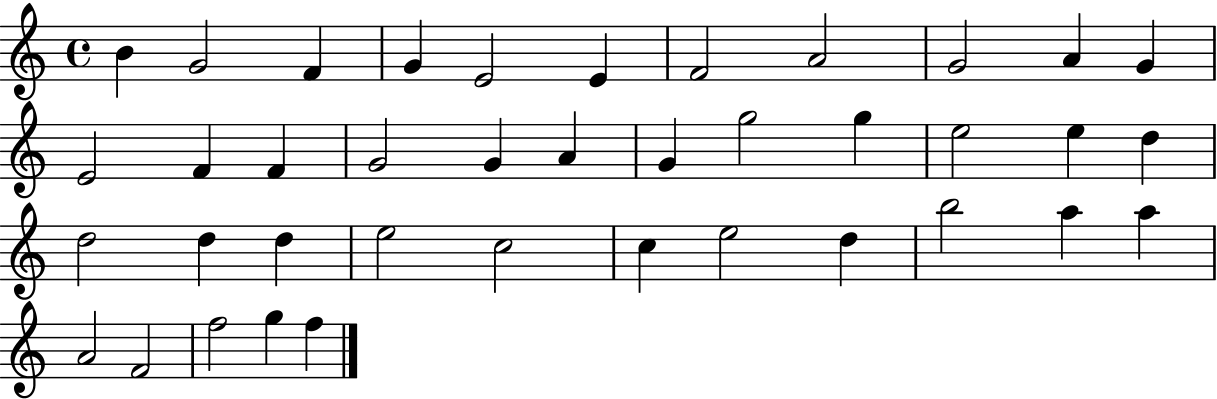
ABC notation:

X:1
T:
M:C
L:1/8
K:C
B2 G4 F2 | G2 E4 E2 | F4 A4 | G4 A2 G2 |
E4 F2 F2 | G4 G2 A2 | G2 g4 g2 | e4 e2 d2 |
d4 d2 d2 | e4 c4 | c2 e4 d2 | b4 a2 a2 |
A4 F4 | f4 g2 f2 |]